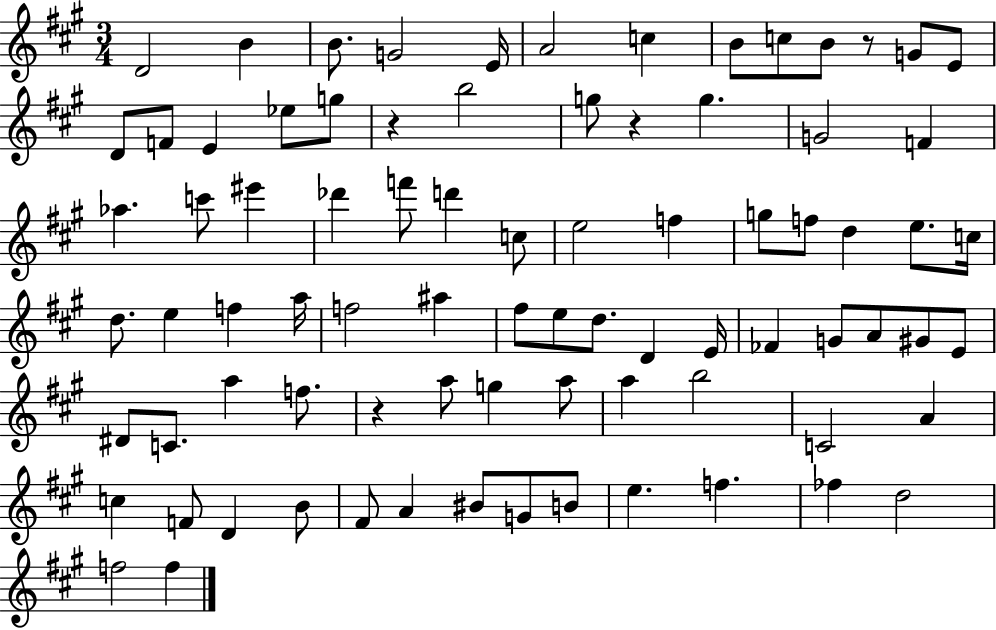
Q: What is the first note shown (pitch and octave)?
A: D4